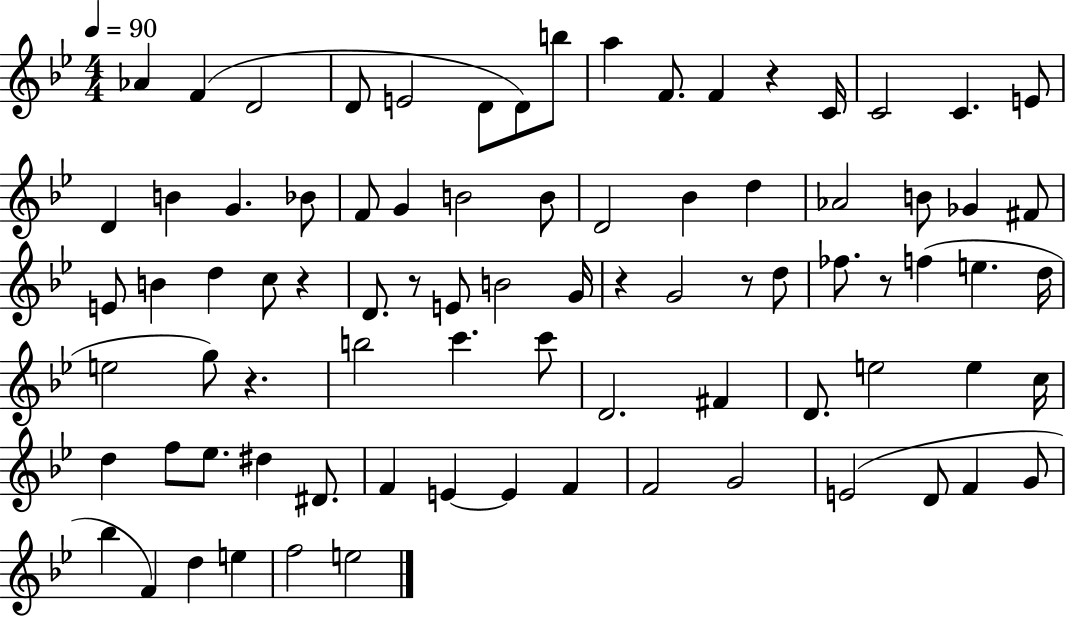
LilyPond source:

{
  \clef treble
  \numericTimeSignature
  \time 4/4
  \key bes \major
  \tempo 4 = 90
  aes'4 f'4( d'2 | d'8 e'2 d'8 d'8) b''8 | a''4 f'8. f'4 r4 c'16 | c'2 c'4. e'8 | \break d'4 b'4 g'4. bes'8 | f'8 g'4 b'2 b'8 | d'2 bes'4 d''4 | aes'2 b'8 ges'4 fis'8 | \break e'8 b'4 d''4 c''8 r4 | d'8. r8 e'8 b'2 g'16 | r4 g'2 r8 d''8 | fes''8. r8 f''4( e''4. d''16 | \break e''2 g''8) r4. | b''2 c'''4. c'''8 | d'2. fis'4 | d'8. e''2 e''4 c''16 | \break d''4 f''8 ees''8. dis''4 dis'8. | f'4 e'4~ e'4 f'4 | f'2 g'2 | e'2( d'8 f'4 g'8 | \break bes''4 f'4) d''4 e''4 | f''2 e''2 | \bar "|."
}